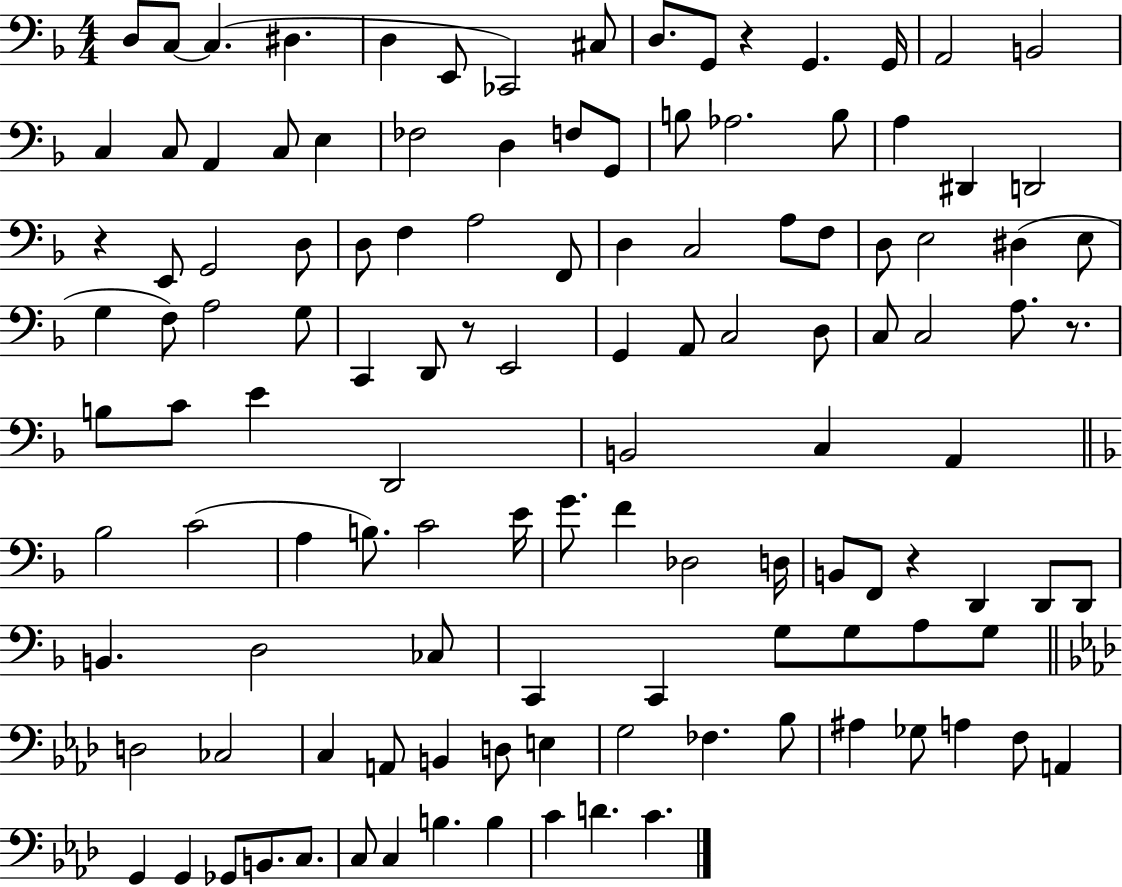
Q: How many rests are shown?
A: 5